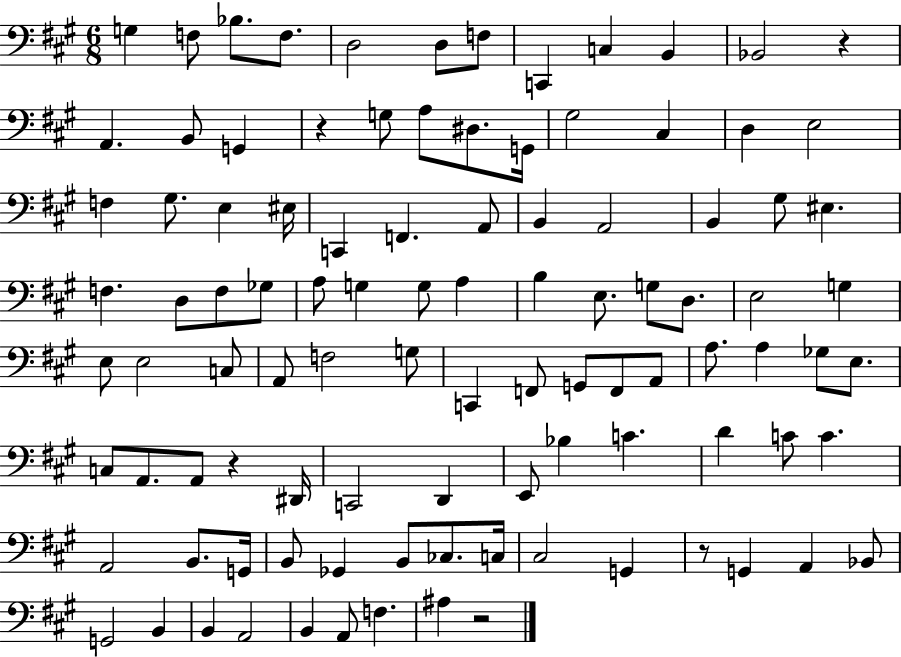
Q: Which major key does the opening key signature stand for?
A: A major